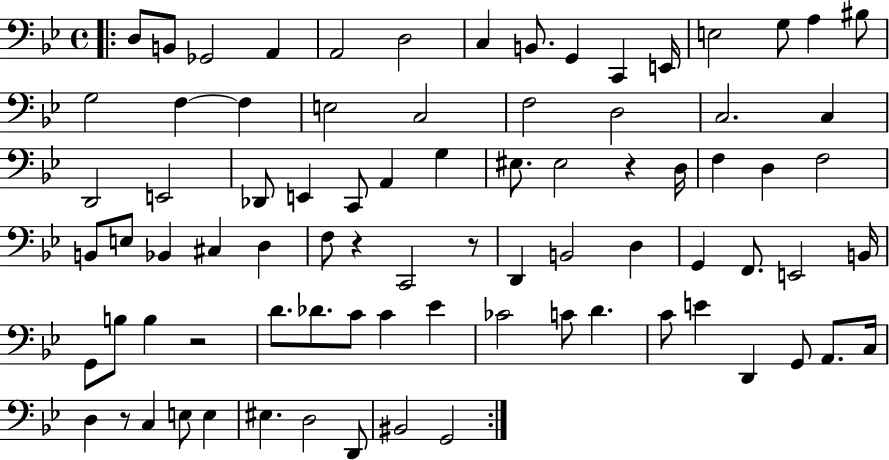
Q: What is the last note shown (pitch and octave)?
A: G2